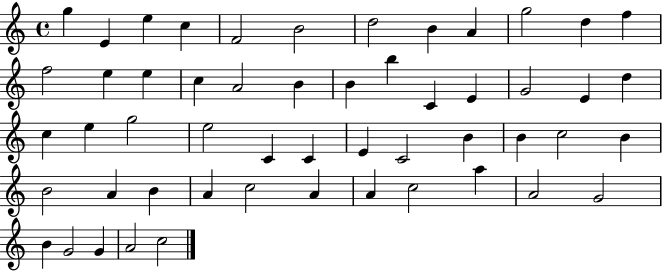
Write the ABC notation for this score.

X:1
T:
M:C
L:1/8
K:C
g2 E2 e2 c2 | F4 B4 | d4 B2 A2 | g4 d2 f2 |
f4 e2 e2 | c2 A4 B2 | B2 b2 C2 E2 | G4 E2 d2 |
c2 e2 g4 | e4 C2 C2 | E2 C4 B2 | B2 c4 B2 |
B4 A2 B2 | A2 c4 A2 | A2 c4 a2 | A4 G4 |
B2 G4 G2 | A4 c4 |]